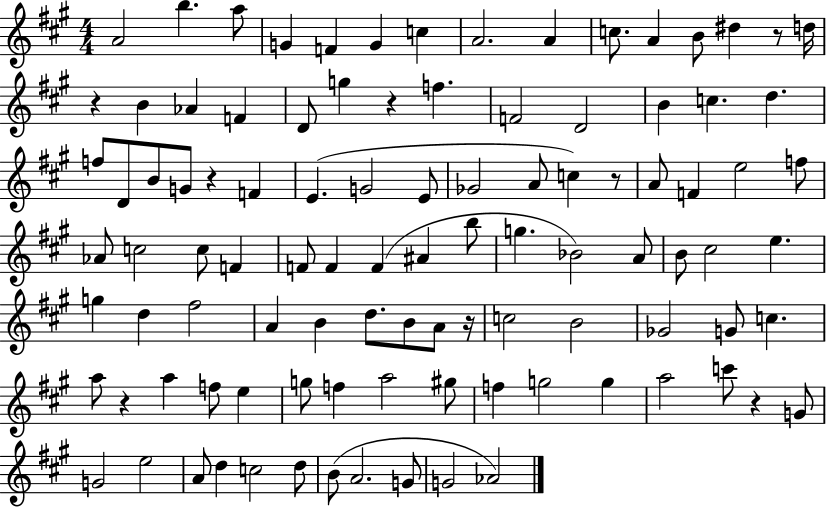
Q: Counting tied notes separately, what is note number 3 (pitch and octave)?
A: A5